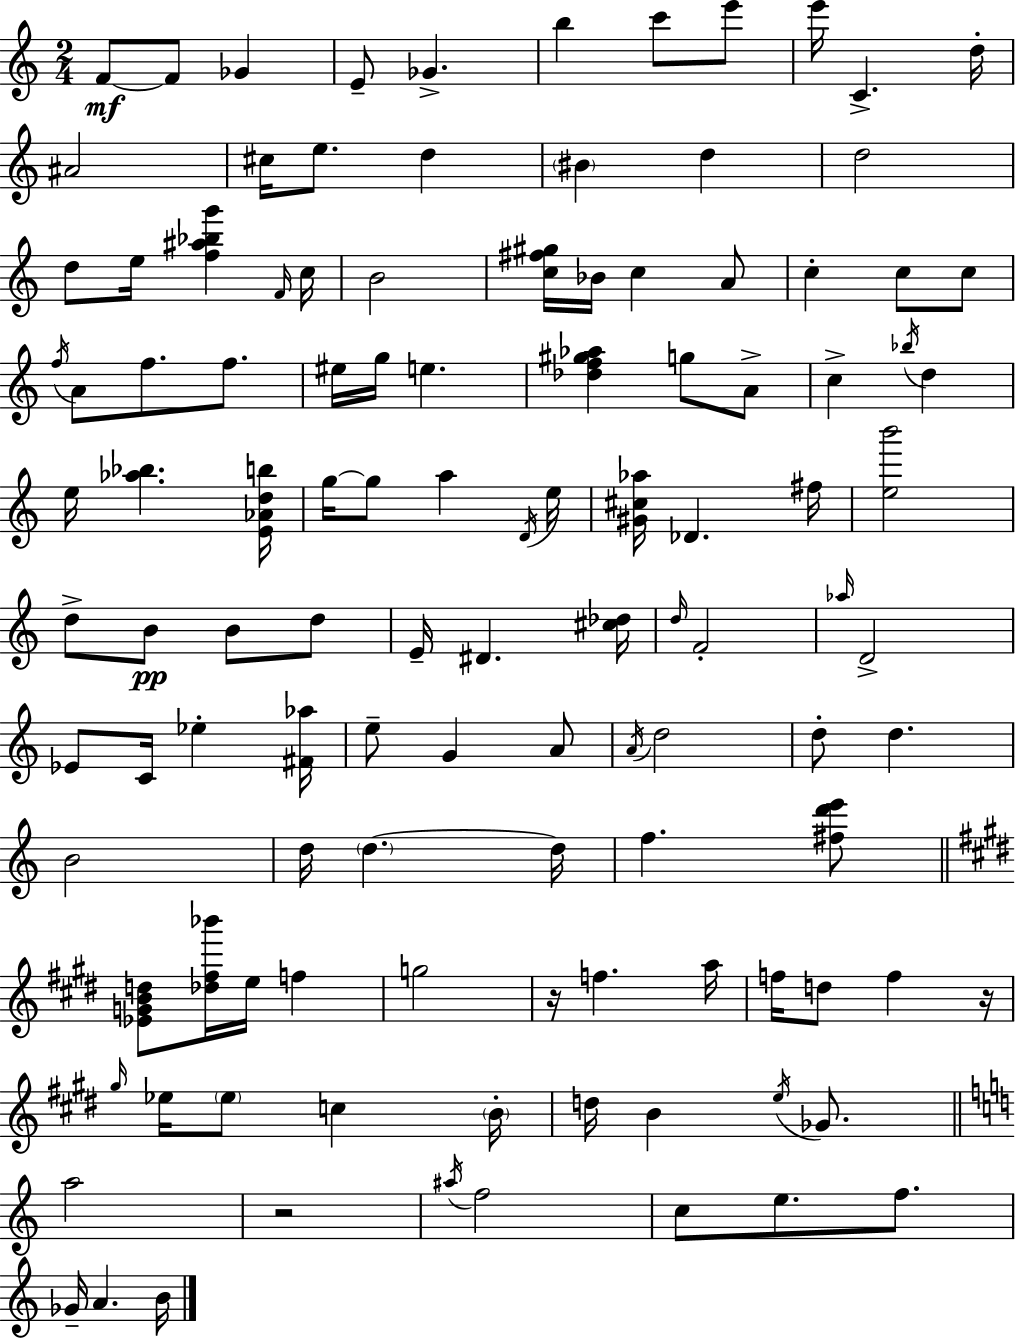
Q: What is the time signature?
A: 2/4